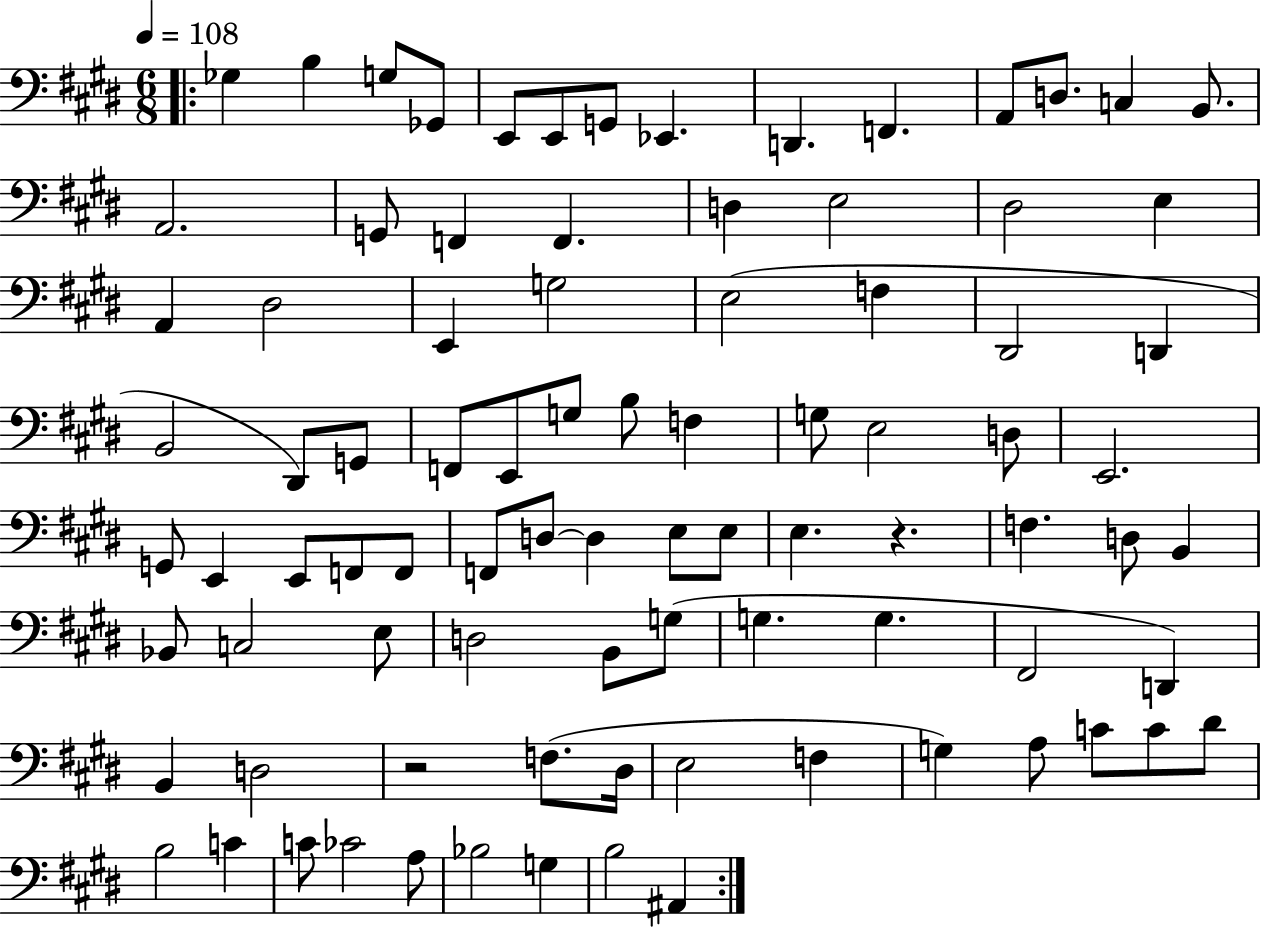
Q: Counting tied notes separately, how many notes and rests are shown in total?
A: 88